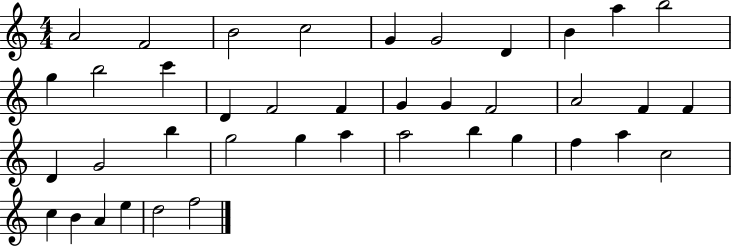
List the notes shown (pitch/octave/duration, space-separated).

A4/h F4/h B4/h C5/h G4/q G4/h D4/q B4/q A5/q B5/h G5/q B5/h C6/q D4/q F4/h F4/q G4/q G4/q F4/h A4/h F4/q F4/q D4/q G4/h B5/q G5/h G5/q A5/q A5/h B5/q G5/q F5/q A5/q C5/h C5/q B4/q A4/q E5/q D5/h F5/h